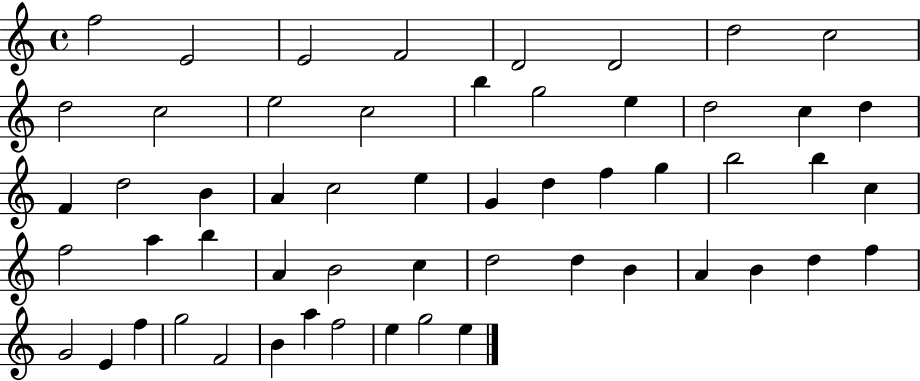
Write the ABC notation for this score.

X:1
T:
M:C
L:1/8
K:C
f4 E4 | E4 F4 | D4 D4 | d4 c4 |
d4 c4 | e4 c4 | b2 g4 e2 | d4 c2 d2 |
F2 d4 B2 | A2 c4 e2 | G2 d2 f2 g2 | b4 b2 c2 |
f4 a2 b2 | A2 B4 c2 | d4 d2 B2 | A2 B2 d2 f2 |
G4 E2 f2 | g4 F4 | B2 a2 f4 | e2 g4 e2 |]